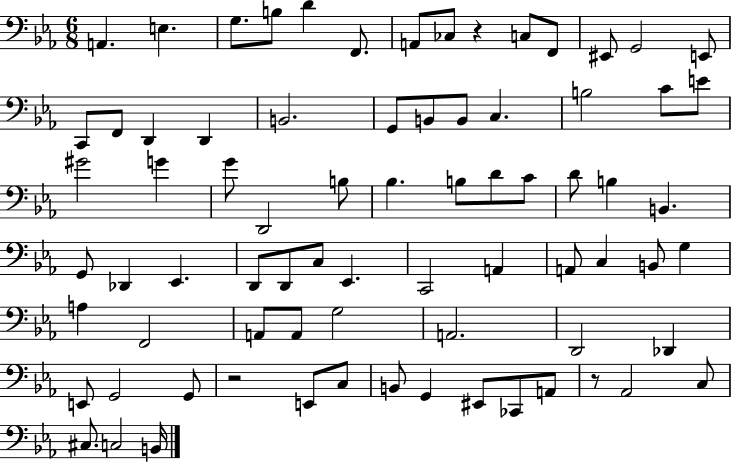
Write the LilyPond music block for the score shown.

{
  \clef bass
  \numericTimeSignature
  \time 6/8
  \key ees \major
  a,4. e4. | g8. b8 d'4 f,8. | a,8 ces8 r4 c8 f,8 | eis,8 g,2 e,8 | \break c,8 f,8 d,4 d,4 | b,2. | g,8 b,8 b,8 c4. | b2 c'8 e'8 | \break gis'2 g'4 | g'8 d,2 b8 | bes4. b8 d'8 c'8 | d'8 b4 b,4. | \break g,8 des,4 ees,4. | d,8 d,8 c8 ees,4. | c,2 a,4 | a,8 c4 b,8 g4 | \break a4 f,2 | a,8 a,8 g2 | a,2. | d,2 des,4 | \break e,8 g,2 g,8 | r2 e,8 c8 | b,8 g,4 eis,8 ces,8 a,8 | r8 aes,2 c8 | \break cis8. c2 b,16 | \bar "|."
}